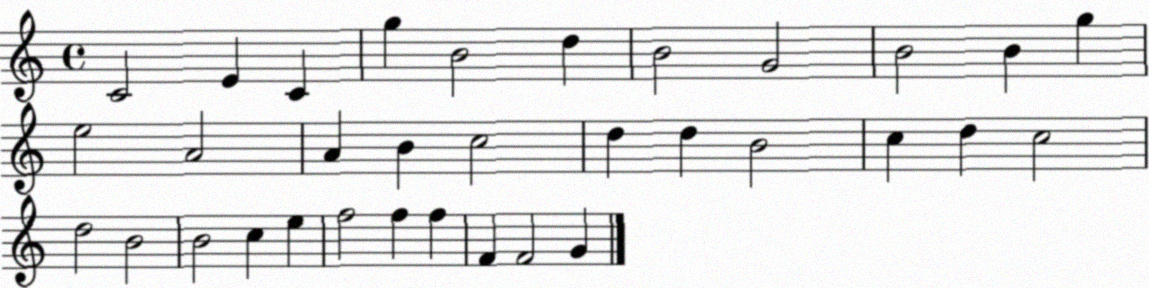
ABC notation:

X:1
T:
M:C
L:1/8
K:C
C4 E2 C2 | g2 B4 d2 | B4 G4 | B4 B2 g2 |
e4 A4 | A2 B2 c4 | d2 d2 B4 | c2 d2 c4 |
d4 B4 | B4 c2 e2 | f4 f2 f2 | F2 F4 G2 |]